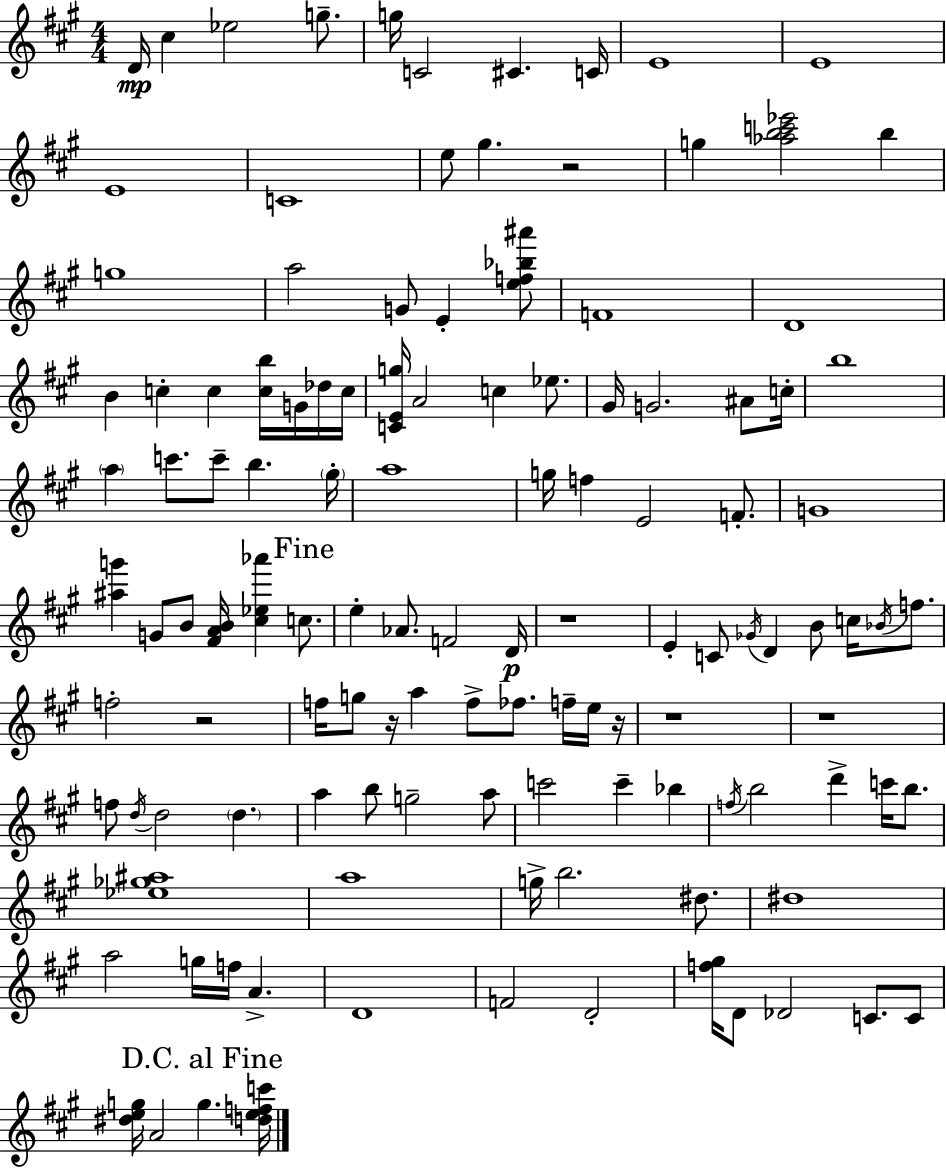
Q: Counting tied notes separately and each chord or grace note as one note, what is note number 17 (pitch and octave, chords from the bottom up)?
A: B5